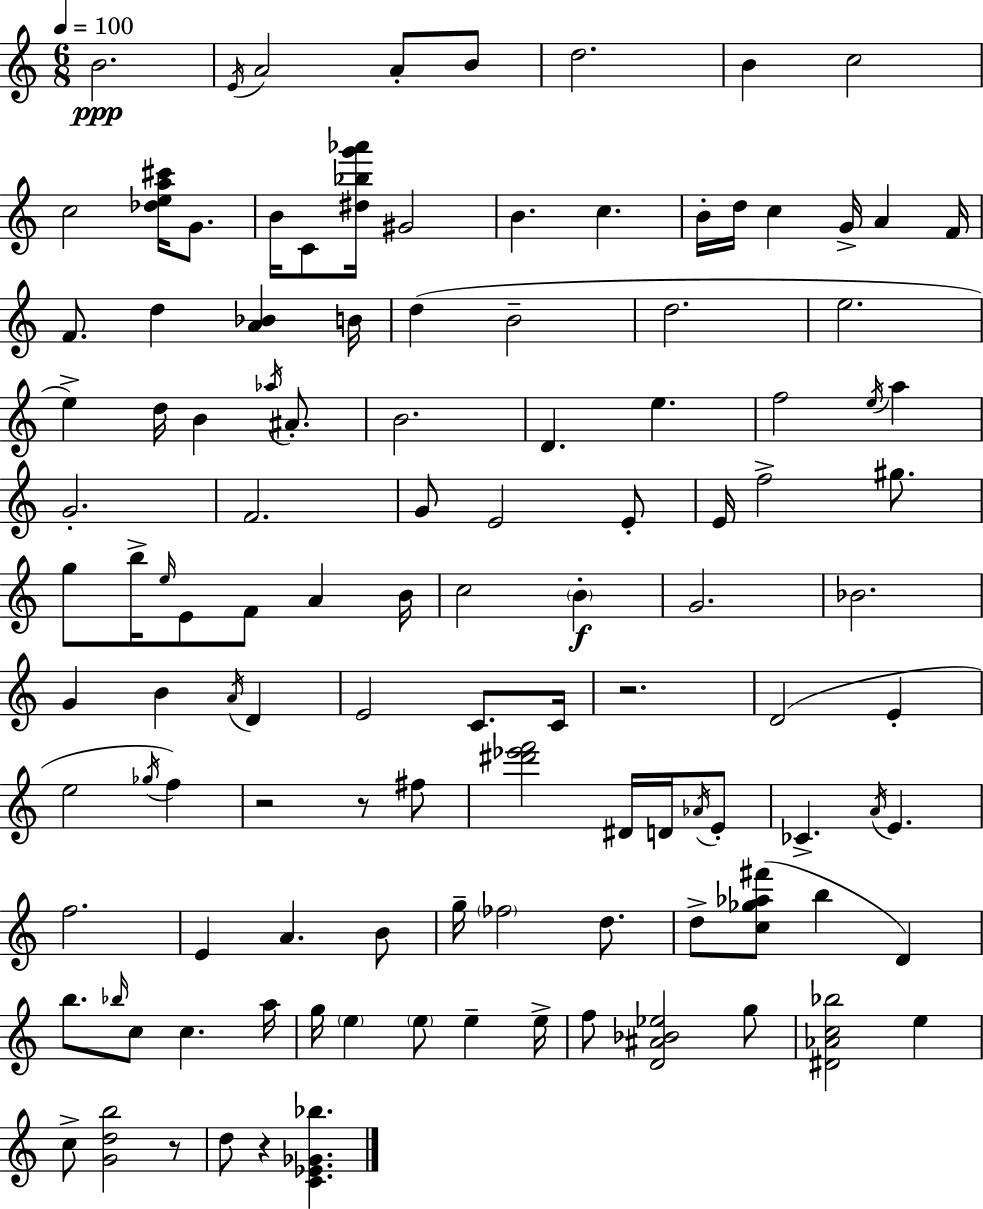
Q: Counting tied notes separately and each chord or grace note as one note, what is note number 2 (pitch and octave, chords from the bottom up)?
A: E4